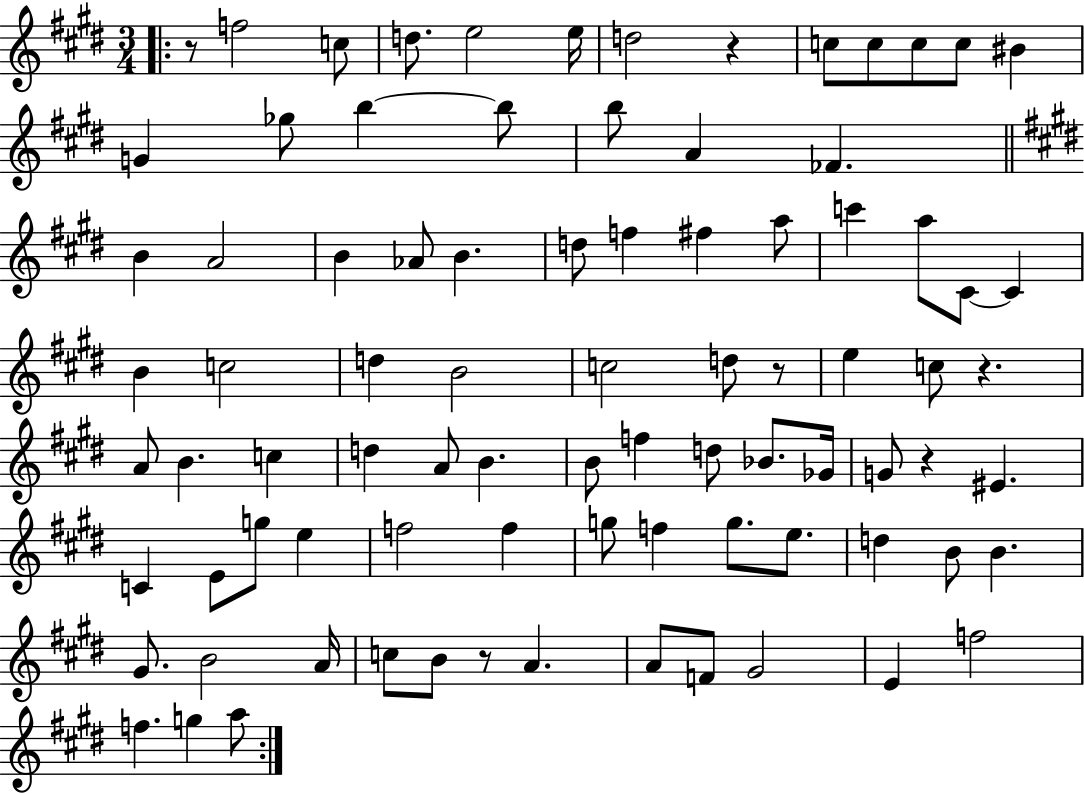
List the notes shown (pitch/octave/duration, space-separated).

R/e F5/h C5/e D5/e. E5/h E5/s D5/h R/q C5/e C5/e C5/e C5/e B#4/q G4/q Gb5/e B5/q B5/e B5/e A4/q Fb4/q. B4/q A4/h B4/q Ab4/e B4/q. D5/e F5/q F#5/q A5/e C6/q A5/e C#4/e C#4/q B4/q C5/h D5/q B4/h C5/h D5/e R/e E5/q C5/e R/q. A4/e B4/q. C5/q D5/q A4/e B4/q. B4/e F5/q D5/e Bb4/e. Gb4/s G4/e R/q E#4/q. C4/q E4/e G5/e E5/q F5/h F5/q G5/e F5/q G5/e. E5/e. D5/q B4/e B4/q. G#4/e. B4/h A4/s C5/e B4/e R/e A4/q. A4/e F4/e G#4/h E4/q F5/h F5/q. G5/q A5/e